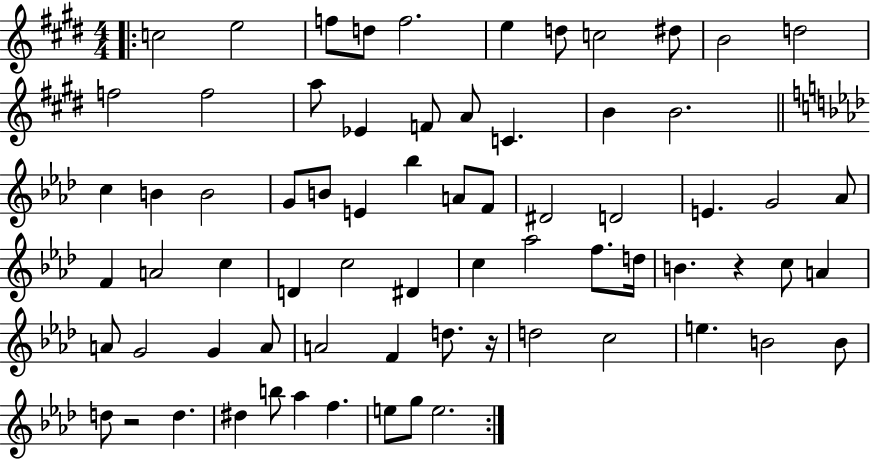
C5/h E5/h F5/e D5/e F5/h. E5/q D5/e C5/h D#5/e B4/h D5/h F5/h F5/h A5/e Eb4/q F4/e A4/e C4/q. B4/q B4/h. C5/q B4/q B4/h G4/e B4/e E4/q Bb5/q A4/e F4/e D#4/h D4/h E4/q. G4/h Ab4/e F4/q A4/h C5/q D4/q C5/h D#4/q C5/q Ab5/h F5/e. D5/s B4/q. R/q C5/e A4/q A4/e G4/h G4/q A4/e A4/h F4/q D5/e. R/s D5/h C5/h E5/q. B4/h B4/e D5/e R/h D5/q. D#5/q B5/e Ab5/q F5/q. E5/e G5/e E5/h.